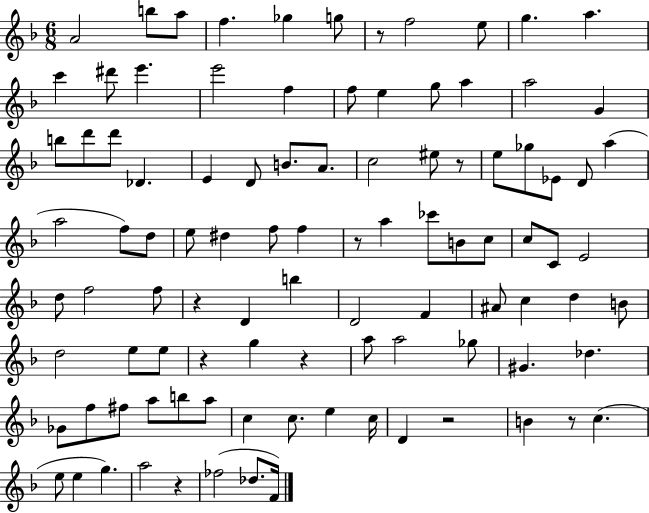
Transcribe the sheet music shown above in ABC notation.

X:1
T:
M:6/8
L:1/8
K:F
A4 =b a | f3 _g2 =g | z f4 e | g3 a3 |
c'2 ^d' e'3 | e'4 f2 | f e2 g a2 | a4 G2 |
=b d' d' _D3 | E2 D =B3/2 A3/2 | c4 ^e z | e _g _E D (a2 |
a4 f) d | e ^d2 f f2 | z a2 _c' =B =c | c C E4 |
d f4 f | z2 D2 =b2 | D4 F2 | ^A c2 d2 =B |
d4 e e | z2 g2 z2 | a a4 _g | ^G3 _d3 |
_G f ^f a =b a | c2 c3/2 e2 c/2 | D2 z4 | =B2 z (c3 |
e e2 g3) | a4 z2 | (_f4 _d3/2 =F/2) |]